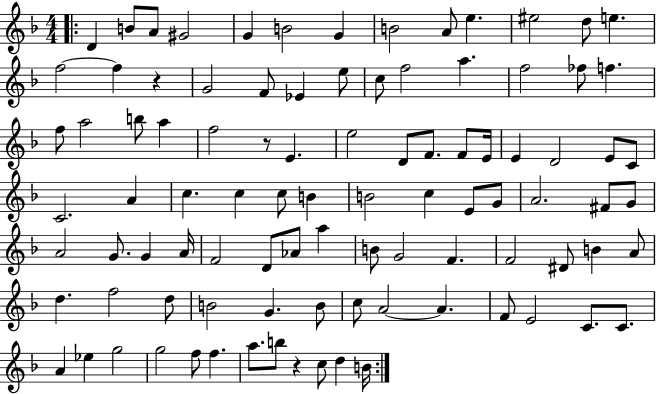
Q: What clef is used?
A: treble